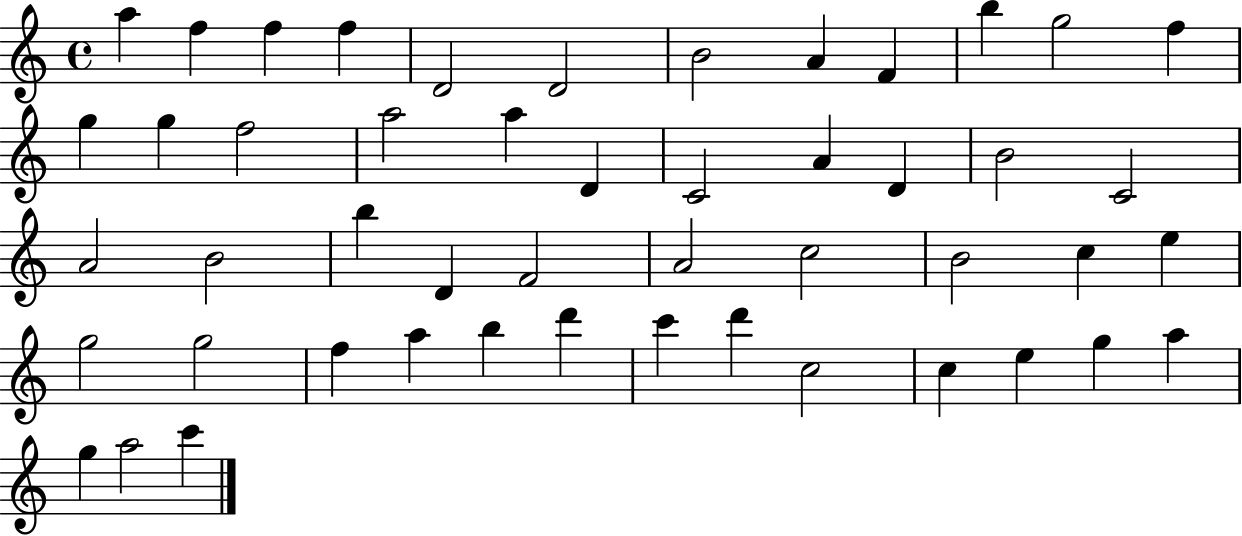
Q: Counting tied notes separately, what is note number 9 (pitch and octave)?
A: F4